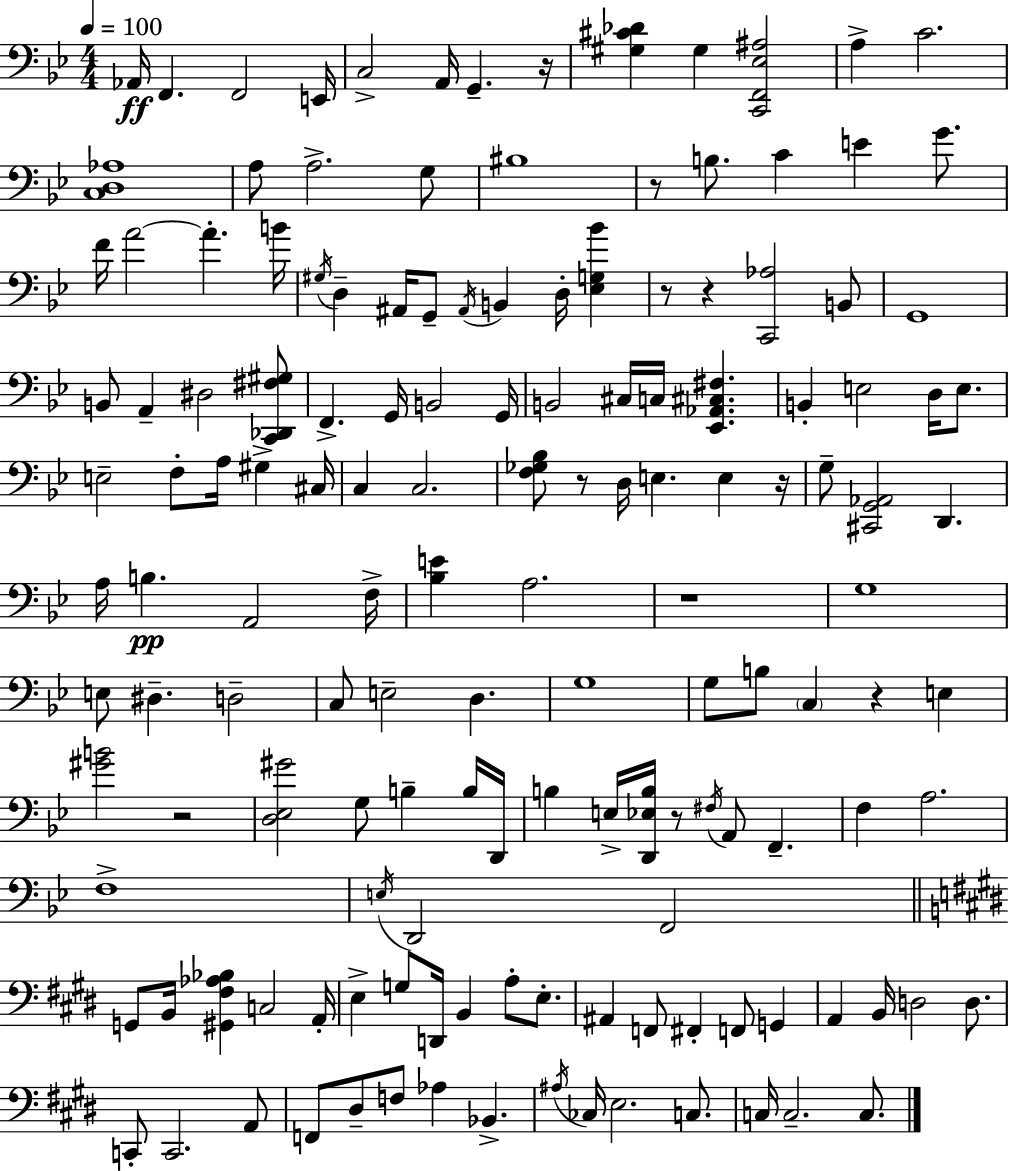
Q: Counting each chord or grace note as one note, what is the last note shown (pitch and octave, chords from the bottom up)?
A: C3